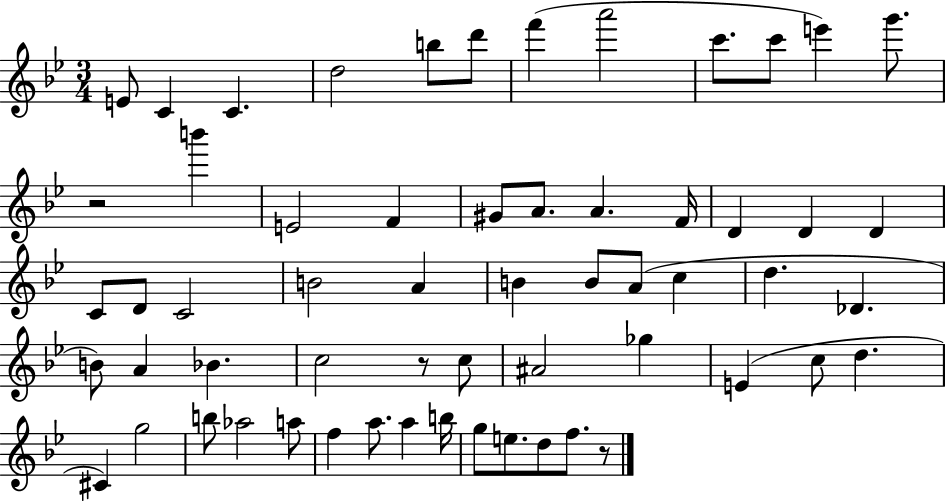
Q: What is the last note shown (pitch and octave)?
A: F5